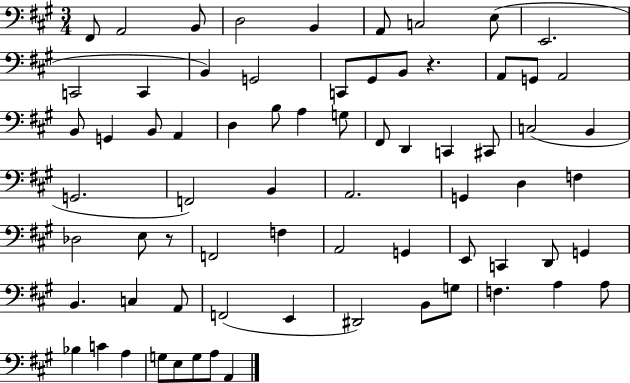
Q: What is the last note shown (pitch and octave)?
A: A2